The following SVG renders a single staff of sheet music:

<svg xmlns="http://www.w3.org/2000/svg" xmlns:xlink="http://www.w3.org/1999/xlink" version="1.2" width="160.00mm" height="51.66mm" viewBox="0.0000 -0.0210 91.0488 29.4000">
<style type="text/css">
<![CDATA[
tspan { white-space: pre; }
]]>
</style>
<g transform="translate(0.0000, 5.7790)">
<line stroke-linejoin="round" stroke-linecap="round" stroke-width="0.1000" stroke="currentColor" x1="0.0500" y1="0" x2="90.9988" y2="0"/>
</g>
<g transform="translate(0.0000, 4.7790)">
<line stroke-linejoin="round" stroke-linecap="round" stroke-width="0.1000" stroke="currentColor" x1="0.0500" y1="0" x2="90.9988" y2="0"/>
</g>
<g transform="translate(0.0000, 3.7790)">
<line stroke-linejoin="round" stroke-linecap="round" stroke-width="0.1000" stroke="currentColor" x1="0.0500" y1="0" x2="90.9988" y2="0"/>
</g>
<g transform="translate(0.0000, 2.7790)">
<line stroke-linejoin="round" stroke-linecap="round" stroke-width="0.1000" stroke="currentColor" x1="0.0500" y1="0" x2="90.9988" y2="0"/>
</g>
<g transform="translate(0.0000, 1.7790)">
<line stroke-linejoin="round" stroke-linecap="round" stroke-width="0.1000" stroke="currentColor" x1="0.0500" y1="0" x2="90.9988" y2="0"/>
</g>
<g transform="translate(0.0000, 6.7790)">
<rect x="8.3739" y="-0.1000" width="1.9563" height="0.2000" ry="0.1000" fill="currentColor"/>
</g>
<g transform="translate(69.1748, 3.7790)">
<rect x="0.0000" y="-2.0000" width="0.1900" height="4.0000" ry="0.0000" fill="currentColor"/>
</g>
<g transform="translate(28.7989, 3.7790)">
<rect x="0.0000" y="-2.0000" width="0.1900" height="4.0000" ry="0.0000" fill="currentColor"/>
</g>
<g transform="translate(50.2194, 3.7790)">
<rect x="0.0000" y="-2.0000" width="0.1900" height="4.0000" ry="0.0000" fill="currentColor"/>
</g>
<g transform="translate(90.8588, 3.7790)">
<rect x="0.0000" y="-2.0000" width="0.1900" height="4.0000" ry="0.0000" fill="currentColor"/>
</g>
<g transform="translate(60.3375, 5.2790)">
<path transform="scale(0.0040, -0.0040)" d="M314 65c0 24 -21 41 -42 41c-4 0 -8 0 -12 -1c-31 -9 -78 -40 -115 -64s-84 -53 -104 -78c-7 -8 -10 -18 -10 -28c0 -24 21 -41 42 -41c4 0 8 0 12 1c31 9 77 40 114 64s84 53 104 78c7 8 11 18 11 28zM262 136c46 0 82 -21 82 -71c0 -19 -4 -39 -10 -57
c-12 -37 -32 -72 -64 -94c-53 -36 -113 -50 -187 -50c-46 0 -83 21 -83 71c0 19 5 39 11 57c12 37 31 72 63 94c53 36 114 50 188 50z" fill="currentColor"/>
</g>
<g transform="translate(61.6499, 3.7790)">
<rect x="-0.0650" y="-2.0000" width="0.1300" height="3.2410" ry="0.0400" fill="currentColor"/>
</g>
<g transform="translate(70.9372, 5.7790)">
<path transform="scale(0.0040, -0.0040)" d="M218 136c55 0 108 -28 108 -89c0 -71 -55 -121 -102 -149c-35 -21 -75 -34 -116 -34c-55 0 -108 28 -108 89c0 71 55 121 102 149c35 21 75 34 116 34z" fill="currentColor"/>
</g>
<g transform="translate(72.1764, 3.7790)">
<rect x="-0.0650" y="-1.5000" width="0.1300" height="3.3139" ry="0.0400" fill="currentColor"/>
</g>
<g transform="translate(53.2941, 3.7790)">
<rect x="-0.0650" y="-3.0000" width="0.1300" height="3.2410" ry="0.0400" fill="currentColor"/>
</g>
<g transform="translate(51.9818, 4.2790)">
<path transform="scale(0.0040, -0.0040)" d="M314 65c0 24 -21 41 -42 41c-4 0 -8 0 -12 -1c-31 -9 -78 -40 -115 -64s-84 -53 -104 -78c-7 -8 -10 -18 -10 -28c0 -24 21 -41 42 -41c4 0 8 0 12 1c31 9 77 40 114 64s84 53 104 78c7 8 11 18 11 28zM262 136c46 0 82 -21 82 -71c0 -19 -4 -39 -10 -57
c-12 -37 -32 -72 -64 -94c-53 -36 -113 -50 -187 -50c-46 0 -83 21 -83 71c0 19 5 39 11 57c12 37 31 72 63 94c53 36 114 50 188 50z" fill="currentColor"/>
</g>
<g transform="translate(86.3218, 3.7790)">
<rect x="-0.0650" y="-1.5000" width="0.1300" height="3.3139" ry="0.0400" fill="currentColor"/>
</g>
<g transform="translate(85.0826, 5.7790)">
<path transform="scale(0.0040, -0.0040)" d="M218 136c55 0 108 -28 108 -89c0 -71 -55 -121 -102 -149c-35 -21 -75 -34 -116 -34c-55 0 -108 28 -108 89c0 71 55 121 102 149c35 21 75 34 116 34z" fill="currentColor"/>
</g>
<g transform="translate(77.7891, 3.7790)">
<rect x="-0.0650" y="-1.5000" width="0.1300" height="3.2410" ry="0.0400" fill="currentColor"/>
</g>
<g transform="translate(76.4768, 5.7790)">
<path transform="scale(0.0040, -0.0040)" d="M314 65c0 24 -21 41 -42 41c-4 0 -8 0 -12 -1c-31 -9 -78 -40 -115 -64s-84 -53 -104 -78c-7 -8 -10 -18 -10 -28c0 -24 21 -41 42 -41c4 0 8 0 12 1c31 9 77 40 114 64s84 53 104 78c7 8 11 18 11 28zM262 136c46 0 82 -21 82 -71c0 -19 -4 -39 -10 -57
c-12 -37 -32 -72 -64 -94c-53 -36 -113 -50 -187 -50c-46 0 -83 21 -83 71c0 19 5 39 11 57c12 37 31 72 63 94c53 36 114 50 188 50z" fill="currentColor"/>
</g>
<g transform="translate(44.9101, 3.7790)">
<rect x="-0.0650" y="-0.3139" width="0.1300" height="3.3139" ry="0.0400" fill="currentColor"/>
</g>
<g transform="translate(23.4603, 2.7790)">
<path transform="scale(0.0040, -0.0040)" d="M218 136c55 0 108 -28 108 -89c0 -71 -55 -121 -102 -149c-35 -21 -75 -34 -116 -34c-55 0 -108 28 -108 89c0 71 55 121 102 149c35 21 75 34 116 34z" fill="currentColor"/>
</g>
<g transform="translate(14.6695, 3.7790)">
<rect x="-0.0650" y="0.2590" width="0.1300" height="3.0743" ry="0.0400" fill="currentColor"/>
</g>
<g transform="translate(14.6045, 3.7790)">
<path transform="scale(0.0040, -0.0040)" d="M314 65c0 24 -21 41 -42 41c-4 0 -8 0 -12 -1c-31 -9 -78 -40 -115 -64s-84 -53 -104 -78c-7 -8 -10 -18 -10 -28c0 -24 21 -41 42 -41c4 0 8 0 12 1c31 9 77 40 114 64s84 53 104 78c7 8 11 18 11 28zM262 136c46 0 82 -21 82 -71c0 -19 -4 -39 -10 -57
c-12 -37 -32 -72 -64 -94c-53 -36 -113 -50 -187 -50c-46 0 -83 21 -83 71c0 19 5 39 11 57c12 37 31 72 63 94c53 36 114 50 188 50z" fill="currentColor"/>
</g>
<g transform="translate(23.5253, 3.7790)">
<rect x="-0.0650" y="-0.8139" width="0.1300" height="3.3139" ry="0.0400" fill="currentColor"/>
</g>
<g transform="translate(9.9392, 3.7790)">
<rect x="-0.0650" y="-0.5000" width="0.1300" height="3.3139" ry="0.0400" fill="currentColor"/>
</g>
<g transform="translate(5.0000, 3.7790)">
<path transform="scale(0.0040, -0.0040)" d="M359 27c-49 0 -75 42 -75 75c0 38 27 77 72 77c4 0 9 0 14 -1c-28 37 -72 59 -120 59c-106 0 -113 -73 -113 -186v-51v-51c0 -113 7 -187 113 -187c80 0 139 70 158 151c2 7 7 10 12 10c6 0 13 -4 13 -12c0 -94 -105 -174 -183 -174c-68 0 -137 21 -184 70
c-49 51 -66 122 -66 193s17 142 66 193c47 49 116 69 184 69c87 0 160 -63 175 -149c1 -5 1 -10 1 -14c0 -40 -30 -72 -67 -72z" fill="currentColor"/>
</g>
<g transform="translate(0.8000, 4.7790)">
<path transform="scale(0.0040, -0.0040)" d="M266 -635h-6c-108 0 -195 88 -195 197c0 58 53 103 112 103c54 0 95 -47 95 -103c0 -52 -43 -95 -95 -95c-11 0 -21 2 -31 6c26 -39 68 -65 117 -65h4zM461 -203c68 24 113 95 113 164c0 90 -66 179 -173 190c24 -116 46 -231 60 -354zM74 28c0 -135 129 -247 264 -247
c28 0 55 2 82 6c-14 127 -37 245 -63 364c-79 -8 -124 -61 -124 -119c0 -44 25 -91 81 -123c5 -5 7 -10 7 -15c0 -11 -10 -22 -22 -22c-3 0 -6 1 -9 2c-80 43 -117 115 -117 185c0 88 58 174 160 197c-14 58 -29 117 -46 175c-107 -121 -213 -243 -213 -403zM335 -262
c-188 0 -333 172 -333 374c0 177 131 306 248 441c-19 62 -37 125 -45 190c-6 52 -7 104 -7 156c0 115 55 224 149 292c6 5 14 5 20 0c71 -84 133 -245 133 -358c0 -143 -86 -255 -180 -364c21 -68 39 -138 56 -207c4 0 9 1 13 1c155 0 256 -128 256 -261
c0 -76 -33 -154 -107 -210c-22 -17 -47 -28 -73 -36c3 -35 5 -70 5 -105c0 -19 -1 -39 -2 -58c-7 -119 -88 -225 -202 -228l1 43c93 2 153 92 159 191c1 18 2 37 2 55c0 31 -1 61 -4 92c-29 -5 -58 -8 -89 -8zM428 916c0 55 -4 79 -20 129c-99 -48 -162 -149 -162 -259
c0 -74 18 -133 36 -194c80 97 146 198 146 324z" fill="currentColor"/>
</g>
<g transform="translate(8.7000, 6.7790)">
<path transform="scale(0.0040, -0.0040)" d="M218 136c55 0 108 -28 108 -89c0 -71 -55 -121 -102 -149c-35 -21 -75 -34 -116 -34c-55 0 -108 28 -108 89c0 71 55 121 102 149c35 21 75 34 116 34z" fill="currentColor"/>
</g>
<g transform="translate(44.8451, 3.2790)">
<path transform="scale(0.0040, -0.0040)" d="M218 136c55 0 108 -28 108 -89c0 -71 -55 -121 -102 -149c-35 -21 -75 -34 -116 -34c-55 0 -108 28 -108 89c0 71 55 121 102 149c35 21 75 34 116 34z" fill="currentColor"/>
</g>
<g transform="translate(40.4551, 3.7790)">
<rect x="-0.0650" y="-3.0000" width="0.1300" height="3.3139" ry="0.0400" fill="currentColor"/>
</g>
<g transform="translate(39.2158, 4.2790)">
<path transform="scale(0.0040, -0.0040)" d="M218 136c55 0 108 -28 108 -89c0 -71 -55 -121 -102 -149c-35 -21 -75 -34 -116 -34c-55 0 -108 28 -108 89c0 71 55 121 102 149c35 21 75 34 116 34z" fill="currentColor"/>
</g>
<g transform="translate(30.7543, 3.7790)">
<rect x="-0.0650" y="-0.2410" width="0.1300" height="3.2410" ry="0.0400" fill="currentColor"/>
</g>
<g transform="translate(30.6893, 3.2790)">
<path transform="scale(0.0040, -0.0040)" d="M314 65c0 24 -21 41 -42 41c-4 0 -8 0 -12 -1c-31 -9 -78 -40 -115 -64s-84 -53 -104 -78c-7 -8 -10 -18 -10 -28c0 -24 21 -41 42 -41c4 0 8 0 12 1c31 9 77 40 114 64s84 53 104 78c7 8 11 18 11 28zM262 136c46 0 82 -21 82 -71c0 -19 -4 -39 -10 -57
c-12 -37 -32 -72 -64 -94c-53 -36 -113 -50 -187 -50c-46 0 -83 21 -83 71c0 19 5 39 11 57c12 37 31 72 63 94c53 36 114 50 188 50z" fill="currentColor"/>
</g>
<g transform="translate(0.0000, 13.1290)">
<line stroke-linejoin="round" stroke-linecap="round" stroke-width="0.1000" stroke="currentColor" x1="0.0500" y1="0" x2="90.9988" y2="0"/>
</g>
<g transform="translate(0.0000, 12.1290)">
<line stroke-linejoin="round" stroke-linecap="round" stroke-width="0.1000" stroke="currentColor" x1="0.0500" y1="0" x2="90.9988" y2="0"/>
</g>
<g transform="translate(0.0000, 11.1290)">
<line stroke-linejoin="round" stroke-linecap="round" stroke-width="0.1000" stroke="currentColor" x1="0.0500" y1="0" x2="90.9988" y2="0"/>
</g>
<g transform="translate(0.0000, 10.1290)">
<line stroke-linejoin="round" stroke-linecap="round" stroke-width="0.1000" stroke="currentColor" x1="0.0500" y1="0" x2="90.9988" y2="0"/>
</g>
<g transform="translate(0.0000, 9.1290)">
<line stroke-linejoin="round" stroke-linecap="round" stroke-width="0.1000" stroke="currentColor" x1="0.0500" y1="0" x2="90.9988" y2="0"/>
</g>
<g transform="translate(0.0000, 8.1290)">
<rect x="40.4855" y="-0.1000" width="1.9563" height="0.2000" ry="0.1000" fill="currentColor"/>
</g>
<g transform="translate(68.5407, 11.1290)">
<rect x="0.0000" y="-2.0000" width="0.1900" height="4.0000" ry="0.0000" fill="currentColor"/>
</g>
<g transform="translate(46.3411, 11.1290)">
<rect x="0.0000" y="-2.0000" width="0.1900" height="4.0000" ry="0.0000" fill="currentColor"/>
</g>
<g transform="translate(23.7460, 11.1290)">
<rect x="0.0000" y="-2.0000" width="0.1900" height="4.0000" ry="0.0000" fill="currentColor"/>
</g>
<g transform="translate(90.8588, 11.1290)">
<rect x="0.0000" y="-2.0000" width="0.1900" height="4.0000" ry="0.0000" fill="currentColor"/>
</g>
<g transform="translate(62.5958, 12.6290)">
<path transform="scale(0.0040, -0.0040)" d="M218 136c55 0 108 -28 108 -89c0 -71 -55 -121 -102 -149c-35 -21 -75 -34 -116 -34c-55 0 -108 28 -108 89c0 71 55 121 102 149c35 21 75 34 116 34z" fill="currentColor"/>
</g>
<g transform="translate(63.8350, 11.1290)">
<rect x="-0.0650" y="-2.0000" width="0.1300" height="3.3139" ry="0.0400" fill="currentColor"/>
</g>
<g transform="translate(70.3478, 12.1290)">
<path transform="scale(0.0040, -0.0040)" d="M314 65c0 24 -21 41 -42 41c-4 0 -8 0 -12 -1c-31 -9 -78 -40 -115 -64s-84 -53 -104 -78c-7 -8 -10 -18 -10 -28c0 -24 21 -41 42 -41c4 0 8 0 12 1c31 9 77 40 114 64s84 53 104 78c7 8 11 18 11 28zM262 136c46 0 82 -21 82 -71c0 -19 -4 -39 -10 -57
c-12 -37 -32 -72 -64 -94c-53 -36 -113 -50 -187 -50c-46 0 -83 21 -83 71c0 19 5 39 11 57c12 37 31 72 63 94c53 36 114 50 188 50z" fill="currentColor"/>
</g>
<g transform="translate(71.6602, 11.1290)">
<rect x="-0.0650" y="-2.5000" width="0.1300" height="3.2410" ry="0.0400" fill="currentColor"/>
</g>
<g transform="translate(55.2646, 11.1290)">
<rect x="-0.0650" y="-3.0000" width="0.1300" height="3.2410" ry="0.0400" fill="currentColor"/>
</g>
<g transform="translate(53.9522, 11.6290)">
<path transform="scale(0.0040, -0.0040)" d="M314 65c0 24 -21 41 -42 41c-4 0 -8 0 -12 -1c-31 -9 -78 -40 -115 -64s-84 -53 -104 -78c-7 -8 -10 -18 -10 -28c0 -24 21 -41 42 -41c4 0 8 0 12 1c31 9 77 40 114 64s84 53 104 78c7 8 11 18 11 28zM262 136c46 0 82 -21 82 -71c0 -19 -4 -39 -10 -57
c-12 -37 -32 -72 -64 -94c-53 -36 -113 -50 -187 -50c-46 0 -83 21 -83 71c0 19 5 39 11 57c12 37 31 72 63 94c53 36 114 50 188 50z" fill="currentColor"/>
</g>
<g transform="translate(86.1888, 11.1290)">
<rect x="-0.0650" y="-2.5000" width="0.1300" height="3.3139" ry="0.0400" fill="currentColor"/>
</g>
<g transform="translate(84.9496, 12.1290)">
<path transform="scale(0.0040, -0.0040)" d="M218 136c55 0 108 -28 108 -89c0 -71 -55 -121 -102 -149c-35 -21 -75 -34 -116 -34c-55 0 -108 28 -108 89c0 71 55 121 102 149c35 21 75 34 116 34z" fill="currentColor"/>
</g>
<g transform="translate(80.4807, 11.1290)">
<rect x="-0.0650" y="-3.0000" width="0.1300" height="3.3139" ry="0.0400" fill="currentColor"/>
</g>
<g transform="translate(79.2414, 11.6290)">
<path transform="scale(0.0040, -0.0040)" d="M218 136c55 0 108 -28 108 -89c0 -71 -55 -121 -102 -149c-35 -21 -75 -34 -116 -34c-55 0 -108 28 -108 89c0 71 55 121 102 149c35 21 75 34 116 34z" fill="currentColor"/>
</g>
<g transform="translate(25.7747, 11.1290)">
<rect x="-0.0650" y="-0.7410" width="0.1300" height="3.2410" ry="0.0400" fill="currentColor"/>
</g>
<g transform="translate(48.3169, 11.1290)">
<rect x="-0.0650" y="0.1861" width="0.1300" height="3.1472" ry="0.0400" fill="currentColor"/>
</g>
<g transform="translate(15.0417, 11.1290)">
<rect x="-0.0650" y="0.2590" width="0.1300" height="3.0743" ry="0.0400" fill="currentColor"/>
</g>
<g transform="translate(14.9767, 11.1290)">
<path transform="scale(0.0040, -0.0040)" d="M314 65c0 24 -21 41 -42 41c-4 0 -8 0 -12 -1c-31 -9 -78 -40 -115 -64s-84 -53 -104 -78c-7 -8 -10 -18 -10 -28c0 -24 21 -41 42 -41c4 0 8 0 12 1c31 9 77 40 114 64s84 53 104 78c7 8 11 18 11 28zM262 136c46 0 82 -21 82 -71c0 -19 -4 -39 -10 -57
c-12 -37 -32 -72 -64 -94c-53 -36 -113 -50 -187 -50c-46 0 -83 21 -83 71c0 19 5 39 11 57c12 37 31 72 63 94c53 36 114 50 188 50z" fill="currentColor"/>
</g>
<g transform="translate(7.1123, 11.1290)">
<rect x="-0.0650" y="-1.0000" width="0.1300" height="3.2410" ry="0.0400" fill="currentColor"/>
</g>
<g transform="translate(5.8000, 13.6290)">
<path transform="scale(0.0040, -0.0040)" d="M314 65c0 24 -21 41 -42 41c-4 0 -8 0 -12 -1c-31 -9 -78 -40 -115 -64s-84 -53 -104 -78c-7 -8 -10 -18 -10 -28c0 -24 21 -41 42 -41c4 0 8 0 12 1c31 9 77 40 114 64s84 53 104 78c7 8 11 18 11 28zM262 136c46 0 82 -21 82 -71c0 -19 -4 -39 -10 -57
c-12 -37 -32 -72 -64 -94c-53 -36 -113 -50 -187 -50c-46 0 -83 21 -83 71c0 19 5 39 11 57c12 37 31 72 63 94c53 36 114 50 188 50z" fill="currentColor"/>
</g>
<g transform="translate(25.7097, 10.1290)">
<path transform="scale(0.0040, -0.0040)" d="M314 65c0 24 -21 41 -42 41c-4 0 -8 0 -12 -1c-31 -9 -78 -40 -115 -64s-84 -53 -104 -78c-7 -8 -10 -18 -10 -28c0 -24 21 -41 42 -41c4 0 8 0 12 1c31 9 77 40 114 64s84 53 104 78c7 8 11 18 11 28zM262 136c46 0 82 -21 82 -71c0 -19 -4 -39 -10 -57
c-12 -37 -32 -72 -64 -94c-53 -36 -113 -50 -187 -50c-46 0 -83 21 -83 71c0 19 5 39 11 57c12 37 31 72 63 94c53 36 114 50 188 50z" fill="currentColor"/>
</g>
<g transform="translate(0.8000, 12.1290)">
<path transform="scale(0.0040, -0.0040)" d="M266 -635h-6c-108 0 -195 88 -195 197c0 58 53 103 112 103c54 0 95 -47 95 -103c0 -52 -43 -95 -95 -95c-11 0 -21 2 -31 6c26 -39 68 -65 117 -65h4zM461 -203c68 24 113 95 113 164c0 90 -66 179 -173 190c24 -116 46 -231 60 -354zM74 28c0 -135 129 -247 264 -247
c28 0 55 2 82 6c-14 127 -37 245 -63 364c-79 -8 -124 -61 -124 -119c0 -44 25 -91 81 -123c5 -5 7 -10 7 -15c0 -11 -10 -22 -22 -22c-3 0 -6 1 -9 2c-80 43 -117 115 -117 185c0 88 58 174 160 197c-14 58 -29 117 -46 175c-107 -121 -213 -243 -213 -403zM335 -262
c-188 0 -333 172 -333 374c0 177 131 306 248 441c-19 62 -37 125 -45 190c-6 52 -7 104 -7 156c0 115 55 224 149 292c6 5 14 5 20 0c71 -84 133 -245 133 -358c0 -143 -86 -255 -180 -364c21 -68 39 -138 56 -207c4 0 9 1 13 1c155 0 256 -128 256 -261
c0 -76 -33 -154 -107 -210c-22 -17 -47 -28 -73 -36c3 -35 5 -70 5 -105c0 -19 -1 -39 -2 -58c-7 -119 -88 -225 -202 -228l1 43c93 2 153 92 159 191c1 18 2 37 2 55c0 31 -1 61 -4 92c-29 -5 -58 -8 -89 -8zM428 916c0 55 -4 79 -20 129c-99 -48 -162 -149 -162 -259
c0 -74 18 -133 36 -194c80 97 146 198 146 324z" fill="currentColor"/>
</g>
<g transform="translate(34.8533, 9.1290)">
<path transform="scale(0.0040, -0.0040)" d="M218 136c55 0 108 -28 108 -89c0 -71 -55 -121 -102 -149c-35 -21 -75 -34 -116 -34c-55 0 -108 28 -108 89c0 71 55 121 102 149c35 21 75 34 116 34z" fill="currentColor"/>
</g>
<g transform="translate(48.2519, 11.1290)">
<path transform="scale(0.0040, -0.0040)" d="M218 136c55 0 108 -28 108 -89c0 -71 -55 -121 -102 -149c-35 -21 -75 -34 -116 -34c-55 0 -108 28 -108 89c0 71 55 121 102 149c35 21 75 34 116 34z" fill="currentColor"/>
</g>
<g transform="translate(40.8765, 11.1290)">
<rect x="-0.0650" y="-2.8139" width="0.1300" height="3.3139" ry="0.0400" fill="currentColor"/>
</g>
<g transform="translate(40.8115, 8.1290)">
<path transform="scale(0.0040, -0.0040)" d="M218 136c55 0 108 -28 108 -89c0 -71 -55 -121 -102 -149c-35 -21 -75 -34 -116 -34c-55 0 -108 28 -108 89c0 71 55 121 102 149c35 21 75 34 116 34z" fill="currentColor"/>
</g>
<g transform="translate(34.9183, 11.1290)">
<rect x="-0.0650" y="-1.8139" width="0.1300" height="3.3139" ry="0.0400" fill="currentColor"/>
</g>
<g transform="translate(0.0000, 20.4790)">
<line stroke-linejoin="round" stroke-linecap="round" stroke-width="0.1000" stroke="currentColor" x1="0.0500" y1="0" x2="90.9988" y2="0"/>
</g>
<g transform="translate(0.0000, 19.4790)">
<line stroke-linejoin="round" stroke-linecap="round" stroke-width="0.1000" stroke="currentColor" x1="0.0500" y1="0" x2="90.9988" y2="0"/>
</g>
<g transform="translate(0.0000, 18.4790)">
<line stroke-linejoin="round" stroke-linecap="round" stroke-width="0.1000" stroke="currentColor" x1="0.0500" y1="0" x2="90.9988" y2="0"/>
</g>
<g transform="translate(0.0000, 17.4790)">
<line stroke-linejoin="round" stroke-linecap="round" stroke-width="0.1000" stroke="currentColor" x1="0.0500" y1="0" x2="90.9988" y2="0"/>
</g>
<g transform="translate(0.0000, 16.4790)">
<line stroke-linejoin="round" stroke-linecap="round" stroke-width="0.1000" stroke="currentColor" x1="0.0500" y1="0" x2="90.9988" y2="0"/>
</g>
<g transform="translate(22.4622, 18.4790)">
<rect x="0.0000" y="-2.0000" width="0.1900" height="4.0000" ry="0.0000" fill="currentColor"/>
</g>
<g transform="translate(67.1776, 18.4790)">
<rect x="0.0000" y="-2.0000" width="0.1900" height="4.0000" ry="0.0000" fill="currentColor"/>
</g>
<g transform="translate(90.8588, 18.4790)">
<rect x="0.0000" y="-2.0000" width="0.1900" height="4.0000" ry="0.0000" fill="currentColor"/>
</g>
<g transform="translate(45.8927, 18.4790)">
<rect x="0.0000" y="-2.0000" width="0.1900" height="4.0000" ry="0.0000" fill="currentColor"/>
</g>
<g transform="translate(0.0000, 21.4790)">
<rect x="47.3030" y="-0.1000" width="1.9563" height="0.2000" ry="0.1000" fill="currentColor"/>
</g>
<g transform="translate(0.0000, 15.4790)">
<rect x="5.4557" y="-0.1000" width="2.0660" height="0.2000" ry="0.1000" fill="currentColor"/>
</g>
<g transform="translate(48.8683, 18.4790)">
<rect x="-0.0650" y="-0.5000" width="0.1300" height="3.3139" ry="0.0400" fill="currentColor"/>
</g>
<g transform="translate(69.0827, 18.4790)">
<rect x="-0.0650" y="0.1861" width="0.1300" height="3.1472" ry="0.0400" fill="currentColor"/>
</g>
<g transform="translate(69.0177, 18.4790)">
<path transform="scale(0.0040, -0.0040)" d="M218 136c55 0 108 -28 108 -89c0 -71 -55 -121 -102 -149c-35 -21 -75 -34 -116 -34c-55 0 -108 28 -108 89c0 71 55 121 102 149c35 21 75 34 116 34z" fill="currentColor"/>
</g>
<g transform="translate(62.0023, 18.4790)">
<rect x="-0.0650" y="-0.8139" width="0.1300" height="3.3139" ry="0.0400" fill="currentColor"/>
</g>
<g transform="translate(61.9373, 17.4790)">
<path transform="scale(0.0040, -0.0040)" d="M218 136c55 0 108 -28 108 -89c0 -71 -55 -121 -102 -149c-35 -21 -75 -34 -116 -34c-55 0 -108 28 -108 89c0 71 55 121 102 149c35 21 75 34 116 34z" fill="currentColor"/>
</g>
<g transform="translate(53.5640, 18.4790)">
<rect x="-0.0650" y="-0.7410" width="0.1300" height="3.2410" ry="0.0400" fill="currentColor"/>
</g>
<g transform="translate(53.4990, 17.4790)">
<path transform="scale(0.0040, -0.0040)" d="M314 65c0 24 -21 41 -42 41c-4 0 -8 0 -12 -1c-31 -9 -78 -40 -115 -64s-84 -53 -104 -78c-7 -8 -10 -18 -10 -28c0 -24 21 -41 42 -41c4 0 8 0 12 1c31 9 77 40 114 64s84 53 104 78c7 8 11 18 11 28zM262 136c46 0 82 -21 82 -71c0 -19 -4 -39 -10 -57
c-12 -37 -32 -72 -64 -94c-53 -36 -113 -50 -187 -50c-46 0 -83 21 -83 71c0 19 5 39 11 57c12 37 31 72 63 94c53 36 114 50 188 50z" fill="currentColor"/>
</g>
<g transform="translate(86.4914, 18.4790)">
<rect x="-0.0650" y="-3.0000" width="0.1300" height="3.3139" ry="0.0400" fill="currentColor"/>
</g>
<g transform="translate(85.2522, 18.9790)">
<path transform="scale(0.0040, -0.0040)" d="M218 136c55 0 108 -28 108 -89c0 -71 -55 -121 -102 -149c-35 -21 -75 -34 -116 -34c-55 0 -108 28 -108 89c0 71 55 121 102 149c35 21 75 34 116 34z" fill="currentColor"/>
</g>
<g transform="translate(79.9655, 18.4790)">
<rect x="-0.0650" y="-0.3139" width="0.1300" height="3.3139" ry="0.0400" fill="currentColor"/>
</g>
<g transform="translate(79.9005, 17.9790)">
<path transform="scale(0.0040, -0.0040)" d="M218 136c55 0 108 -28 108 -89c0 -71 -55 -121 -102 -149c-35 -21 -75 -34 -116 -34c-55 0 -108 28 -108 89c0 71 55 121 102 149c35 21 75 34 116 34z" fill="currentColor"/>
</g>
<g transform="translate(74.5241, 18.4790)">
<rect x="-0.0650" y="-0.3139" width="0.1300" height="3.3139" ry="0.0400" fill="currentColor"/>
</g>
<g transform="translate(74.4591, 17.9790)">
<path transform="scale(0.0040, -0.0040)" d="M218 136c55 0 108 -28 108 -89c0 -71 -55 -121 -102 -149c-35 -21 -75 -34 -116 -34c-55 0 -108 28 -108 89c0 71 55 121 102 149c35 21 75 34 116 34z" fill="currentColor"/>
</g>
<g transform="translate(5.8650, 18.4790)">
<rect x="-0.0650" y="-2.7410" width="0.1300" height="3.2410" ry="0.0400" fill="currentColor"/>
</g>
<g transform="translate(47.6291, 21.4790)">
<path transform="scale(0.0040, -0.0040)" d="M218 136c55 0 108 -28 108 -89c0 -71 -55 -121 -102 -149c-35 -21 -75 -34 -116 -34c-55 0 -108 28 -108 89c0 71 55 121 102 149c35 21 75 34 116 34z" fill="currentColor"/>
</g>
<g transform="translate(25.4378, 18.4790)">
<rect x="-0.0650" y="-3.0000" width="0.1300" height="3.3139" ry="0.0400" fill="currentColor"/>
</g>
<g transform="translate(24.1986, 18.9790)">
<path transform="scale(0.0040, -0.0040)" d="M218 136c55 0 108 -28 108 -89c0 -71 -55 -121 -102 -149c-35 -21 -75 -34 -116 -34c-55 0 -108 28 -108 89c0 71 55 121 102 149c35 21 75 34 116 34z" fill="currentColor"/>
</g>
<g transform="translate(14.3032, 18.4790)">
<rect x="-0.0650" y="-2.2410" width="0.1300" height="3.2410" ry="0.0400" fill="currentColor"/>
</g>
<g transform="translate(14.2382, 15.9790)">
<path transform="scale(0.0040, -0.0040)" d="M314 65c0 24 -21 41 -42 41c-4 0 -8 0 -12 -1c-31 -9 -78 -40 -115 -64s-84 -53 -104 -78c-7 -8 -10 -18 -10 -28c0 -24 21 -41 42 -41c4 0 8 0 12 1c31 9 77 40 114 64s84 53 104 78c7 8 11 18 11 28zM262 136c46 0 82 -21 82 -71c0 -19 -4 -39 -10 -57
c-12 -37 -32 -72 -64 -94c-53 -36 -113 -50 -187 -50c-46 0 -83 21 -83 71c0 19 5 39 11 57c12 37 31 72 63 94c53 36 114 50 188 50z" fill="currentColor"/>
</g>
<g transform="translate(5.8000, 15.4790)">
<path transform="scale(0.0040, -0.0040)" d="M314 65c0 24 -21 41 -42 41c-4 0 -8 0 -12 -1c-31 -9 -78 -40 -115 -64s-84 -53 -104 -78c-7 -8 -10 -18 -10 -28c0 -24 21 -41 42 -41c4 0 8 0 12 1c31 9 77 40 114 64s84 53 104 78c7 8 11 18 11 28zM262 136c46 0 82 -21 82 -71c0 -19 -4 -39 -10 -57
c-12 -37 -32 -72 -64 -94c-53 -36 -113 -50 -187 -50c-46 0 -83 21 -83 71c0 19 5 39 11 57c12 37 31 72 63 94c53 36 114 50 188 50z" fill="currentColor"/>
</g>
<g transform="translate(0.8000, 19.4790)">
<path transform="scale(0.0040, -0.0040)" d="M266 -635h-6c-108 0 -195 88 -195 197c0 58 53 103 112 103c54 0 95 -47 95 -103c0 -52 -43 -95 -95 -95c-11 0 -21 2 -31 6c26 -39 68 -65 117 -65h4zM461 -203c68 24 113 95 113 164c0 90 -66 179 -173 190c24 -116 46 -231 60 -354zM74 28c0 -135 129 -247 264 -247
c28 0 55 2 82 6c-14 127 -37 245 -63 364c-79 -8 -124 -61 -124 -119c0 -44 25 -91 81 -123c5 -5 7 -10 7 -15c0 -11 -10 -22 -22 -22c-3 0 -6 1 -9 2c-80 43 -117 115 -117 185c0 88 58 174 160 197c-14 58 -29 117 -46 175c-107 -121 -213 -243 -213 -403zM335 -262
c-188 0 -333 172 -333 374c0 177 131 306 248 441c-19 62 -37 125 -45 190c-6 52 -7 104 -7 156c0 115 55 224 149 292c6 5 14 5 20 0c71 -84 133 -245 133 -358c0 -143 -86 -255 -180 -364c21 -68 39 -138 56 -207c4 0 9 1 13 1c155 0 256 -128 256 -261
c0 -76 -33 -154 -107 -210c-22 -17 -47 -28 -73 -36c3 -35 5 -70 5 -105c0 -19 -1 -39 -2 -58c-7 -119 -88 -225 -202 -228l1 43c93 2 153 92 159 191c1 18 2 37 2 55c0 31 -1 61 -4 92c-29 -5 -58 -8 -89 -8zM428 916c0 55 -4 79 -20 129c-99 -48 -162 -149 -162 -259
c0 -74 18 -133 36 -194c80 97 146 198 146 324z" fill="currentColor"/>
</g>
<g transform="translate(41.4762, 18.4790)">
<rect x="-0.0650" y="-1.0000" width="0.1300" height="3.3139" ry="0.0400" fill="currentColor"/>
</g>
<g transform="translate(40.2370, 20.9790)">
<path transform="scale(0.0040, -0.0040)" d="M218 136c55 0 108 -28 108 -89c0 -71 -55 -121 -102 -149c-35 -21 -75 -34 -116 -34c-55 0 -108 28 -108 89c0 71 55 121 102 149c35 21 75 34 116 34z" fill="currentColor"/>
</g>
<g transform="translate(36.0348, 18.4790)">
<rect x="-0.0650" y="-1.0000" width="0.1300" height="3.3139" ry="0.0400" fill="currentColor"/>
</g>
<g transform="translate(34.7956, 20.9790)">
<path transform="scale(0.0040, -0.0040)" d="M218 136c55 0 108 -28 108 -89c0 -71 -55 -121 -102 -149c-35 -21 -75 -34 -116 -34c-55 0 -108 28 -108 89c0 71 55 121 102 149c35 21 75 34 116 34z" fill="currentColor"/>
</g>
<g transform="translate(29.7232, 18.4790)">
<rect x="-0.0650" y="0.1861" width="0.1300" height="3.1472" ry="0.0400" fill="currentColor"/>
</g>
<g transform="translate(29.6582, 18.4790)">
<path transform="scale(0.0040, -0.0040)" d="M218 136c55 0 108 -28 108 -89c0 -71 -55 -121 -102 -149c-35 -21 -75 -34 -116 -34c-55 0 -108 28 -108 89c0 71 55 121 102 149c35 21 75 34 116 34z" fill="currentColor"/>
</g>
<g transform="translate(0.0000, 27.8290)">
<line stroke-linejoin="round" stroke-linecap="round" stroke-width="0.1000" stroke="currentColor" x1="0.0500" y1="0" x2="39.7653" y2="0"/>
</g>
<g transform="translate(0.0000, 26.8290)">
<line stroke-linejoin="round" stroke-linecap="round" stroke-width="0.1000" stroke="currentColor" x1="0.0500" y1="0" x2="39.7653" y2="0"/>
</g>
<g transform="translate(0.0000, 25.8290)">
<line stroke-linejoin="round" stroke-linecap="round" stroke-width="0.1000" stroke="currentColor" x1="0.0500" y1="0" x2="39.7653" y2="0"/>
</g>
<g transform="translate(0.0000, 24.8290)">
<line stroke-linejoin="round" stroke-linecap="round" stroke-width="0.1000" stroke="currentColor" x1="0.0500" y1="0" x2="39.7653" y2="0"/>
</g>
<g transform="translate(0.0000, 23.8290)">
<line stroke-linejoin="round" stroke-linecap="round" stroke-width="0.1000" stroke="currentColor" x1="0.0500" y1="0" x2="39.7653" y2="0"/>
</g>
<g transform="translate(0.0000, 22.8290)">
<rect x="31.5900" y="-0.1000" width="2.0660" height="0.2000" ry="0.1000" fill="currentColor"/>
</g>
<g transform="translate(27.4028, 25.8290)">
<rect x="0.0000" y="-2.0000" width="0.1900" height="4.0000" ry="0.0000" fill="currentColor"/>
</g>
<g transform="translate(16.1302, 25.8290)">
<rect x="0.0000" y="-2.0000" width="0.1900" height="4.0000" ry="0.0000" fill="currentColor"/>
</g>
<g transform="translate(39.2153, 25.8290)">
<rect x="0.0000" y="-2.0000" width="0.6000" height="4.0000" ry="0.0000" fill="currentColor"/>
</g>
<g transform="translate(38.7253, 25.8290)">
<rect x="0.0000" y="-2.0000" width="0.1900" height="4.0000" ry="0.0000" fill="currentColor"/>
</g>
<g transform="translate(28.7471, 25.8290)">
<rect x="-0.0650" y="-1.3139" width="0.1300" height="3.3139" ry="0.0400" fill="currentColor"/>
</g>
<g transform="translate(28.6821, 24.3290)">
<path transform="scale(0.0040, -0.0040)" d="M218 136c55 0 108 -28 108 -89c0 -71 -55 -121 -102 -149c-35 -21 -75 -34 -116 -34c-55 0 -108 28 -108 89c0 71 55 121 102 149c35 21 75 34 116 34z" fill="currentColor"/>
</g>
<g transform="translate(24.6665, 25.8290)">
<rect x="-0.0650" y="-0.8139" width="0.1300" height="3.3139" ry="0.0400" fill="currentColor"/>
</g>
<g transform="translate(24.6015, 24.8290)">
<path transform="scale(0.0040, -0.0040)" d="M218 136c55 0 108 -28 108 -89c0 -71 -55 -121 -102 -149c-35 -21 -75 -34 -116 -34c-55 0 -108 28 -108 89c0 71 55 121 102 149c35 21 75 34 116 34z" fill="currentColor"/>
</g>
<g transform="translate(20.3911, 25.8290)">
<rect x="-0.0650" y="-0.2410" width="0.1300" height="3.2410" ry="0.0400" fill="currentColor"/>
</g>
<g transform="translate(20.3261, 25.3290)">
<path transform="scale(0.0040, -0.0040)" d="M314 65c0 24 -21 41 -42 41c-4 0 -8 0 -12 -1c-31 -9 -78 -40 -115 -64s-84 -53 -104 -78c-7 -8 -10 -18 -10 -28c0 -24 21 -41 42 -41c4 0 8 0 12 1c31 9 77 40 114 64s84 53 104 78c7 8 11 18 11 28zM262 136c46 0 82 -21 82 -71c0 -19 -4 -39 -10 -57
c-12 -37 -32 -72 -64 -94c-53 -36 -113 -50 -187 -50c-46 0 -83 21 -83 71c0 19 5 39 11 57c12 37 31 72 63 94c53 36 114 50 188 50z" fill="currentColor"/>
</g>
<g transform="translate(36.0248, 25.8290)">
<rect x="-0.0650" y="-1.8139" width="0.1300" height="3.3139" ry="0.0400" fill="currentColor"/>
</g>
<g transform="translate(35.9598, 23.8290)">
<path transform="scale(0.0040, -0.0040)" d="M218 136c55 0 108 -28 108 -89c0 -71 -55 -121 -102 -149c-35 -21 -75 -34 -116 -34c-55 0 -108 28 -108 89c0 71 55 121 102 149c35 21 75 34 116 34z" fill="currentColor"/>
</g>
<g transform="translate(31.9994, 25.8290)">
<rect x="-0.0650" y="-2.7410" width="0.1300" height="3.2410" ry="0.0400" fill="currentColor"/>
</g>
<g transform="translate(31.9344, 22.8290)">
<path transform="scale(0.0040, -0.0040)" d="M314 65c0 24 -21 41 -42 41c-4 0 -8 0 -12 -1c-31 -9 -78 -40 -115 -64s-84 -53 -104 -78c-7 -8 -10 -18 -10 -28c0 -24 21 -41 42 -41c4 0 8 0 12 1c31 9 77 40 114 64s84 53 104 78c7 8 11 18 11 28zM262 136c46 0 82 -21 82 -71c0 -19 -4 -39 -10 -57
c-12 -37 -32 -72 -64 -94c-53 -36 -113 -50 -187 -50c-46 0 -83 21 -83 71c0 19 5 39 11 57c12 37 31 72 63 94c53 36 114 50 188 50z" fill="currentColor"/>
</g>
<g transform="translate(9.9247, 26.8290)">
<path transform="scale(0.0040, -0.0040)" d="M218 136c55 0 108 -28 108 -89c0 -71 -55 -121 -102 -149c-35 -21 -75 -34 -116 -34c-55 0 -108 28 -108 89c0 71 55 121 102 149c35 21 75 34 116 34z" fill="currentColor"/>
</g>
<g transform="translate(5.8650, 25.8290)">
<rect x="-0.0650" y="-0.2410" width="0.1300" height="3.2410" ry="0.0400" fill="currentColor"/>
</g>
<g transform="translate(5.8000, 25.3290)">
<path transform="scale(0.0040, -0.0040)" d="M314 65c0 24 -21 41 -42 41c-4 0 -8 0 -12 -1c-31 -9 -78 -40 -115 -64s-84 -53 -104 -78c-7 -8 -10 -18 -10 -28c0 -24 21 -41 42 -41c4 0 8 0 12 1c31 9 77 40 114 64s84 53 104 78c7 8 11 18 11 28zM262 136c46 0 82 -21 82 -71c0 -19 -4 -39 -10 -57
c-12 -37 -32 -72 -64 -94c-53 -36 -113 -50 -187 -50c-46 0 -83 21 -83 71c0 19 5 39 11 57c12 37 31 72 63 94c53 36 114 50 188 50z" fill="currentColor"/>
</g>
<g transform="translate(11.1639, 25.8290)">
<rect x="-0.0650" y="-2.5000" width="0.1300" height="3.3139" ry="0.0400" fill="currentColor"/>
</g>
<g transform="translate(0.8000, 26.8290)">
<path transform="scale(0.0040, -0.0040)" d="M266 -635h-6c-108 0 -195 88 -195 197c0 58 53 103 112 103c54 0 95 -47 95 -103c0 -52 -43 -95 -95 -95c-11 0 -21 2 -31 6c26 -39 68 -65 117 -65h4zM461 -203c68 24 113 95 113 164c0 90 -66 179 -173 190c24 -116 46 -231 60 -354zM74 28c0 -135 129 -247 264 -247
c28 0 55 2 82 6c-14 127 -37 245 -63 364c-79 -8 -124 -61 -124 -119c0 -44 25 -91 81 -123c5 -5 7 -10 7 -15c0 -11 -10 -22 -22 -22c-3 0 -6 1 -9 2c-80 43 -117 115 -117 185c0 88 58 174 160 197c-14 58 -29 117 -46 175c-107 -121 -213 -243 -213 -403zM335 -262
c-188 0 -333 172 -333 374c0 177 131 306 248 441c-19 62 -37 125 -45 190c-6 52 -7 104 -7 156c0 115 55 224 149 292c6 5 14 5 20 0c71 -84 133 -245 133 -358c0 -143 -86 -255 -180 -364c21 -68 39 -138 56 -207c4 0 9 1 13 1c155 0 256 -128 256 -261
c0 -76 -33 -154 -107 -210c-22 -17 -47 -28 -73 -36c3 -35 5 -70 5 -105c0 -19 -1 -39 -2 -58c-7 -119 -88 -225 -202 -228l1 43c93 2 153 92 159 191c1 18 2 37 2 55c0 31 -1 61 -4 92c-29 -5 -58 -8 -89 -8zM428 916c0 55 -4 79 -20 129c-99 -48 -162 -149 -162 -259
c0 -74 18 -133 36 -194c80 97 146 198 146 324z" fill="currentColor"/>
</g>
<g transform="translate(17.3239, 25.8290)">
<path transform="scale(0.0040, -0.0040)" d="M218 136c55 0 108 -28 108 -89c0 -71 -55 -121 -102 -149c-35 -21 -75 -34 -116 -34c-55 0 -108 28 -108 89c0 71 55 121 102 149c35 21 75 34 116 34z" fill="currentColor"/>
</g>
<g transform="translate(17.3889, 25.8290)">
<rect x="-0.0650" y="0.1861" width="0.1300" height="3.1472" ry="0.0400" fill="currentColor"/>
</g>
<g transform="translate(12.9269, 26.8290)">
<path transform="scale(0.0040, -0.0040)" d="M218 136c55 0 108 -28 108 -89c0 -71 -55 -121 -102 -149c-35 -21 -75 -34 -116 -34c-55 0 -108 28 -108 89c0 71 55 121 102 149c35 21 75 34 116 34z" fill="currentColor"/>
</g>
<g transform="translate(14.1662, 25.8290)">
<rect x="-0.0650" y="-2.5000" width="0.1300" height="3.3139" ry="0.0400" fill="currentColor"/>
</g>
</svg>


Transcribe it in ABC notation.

X:1
T:
M:C
L:1/8
K:C
C2 B4 d2 | c4 A2 c2 | A4 F4 | E2 E4 E2 |
D4 B4 | d4 f2 a2 | B2 A4 F2 | G4 A2 G2 |
a4 g4 | A2 B2 D2 D2 | C2 d4 d2 | B2 c2 c2 A2 |
c4 G2 G2 | B2 c4 d2 | e2 a4 f2 |]